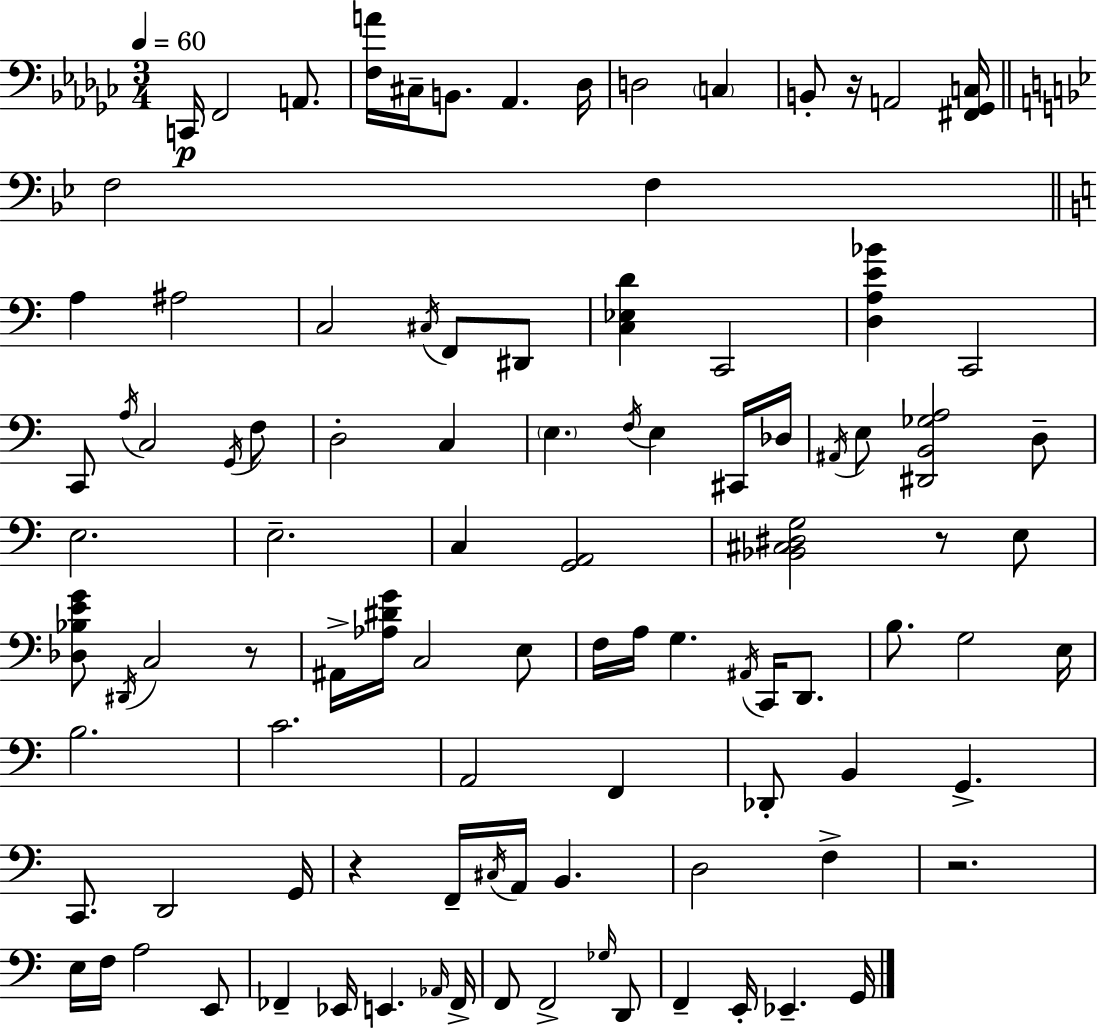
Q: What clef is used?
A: bass